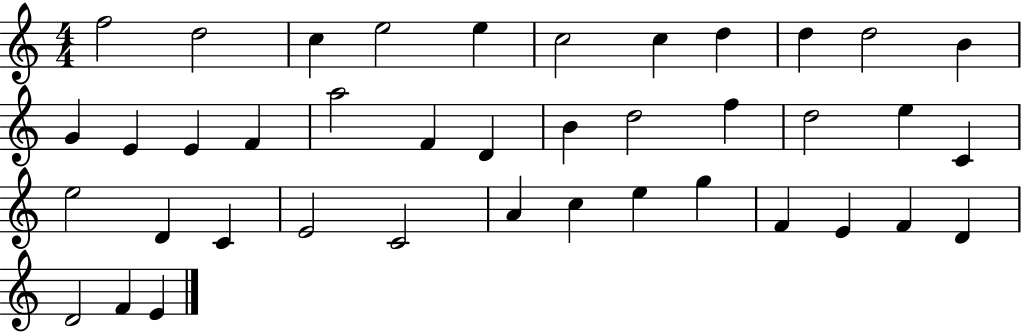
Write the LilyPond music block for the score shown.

{
  \clef treble
  \numericTimeSignature
  \time 4/4
  \key c \major
  f''2 d''2 | c''4 e''2 e''4 | c''2 c''4 d''4 | d''4 d''2 b'4 | \break g'4 e'4 e'4 f'4 | a''2 f'4 d'4 | b'4 d''2 f''4 | d''2 e''4 c'4 | \break e''2 d'4 c'4 | e'2 c'2 | a'4 c''4 e''4 g''4 | f'4 e'4 f'4 d'4 | \break d'2 f'4 e'4 | \bar "|."
}